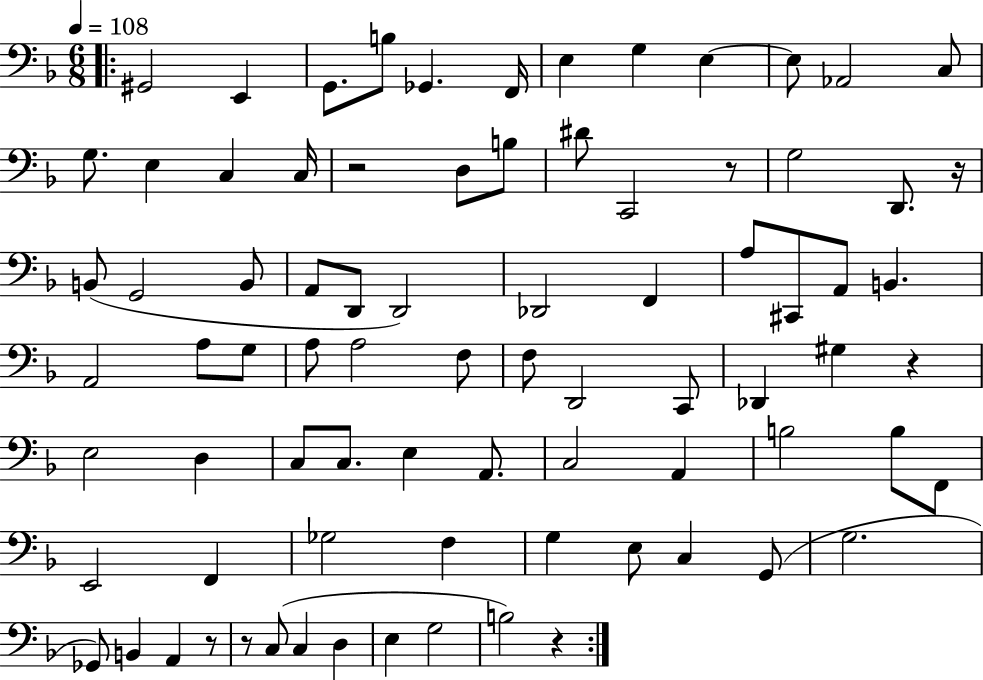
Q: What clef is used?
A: bass